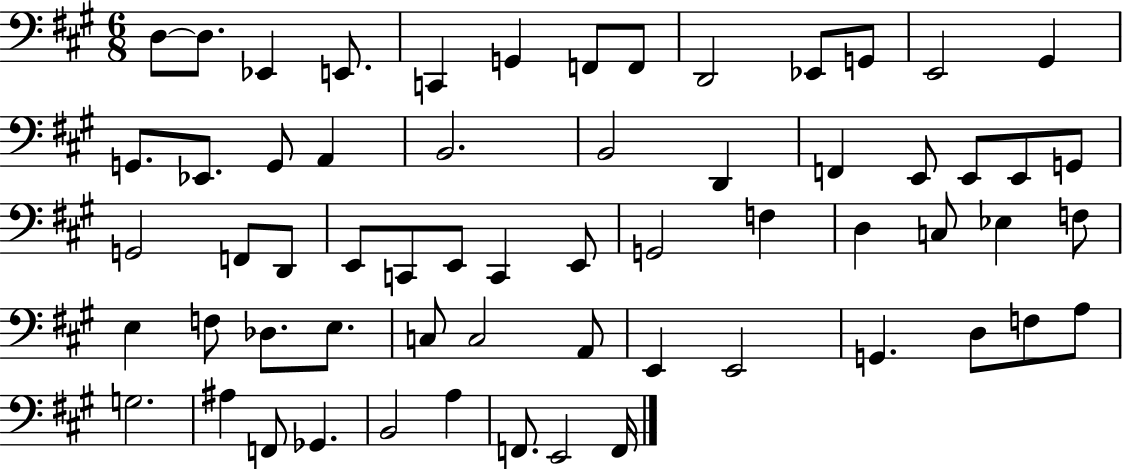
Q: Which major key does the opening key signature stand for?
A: A major